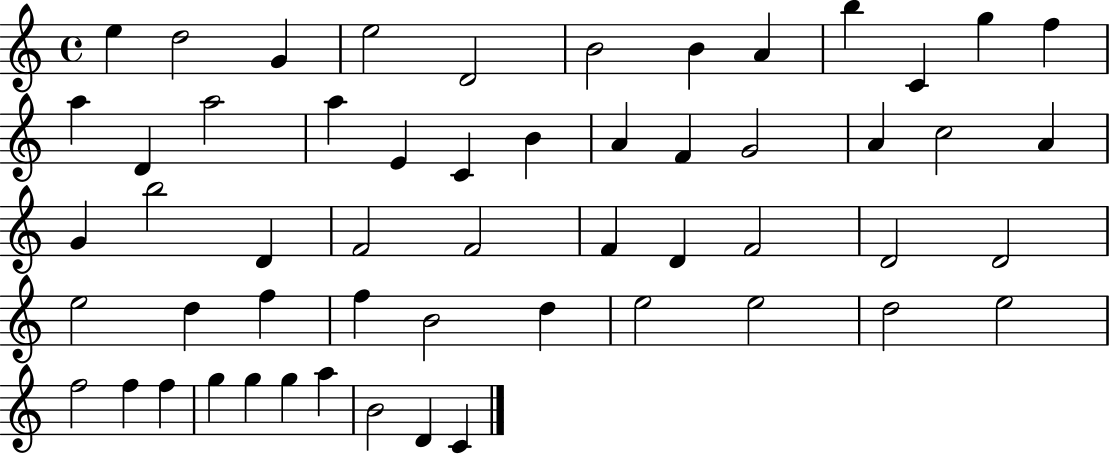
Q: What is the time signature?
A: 4/4